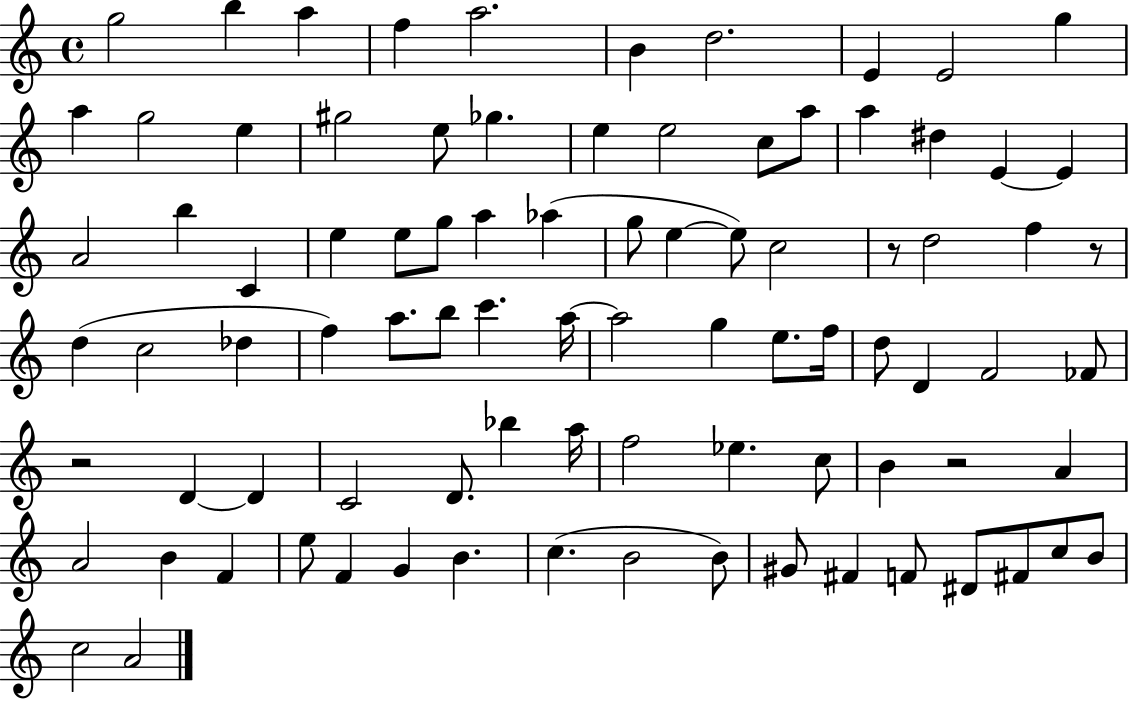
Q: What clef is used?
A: treble